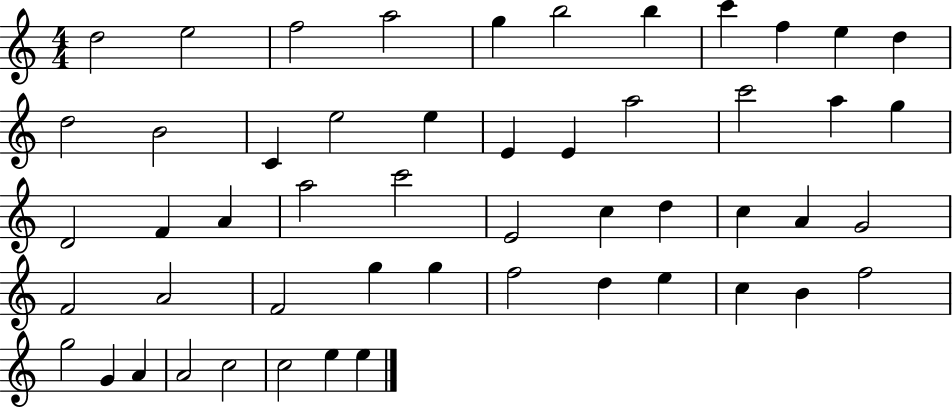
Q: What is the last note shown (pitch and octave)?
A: E5